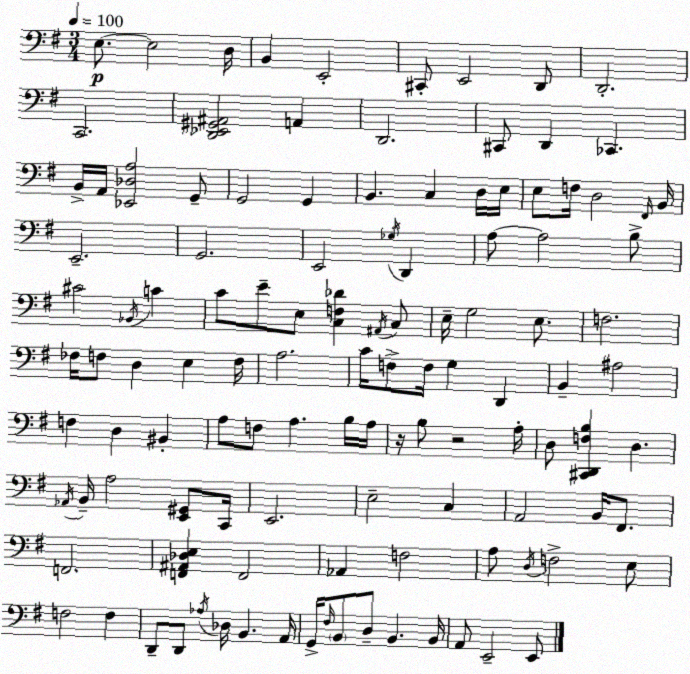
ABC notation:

X:1
T:
M:3/4
L:1/8
Q:1/4=100
K:Em clef=bass
!p!E,3/2- E,4 D,/2 | B,,2 .E,,4 | .^C,, E,,4 D,, | .D,,6 |
C,,6 | [D,,_E,,^G,,^A,,]4 =A,,2 | D,,6 | ^C,, D,,2 _C,,3 |
!accent!B,,/2 A,,/2 [_E,,_D,A,]4 !tenuto!G,, | G,,4 G,,2 | B,,3 C,2 D,/2 E,/2 | E, =F,/2 D,4 {^F,,/2} B,,/2 |
!tenuto!E,,6 | G,,6 | E,,4 {/_G,/2} D,,2 | A,- A,4 !accent!B, |
^C4 {/_B,,/2} =C2 | C !tenuto!E E, [C,=F,_D]2 {/^A,,/2} C, | !tenuto!E,/2 G,4 E,3/2 | =F,6 |
_F,/2 =F, D,2 E,2 =F,/2 | A,6 | C/2 !accent!=F, =F,/2 G,2 D,,2 | !tenuto!B,,2 ^A,4 |
=F,2 D,2 .^B,,2 | A, =F, A,3 B,/2 A,/2 | z/2 B, z4 .A,/2 | D, [^C,,D,,=F,B,]2 D,3 |
{/_A,,/2} !tenuto!B,,/2 =A,4 [E,,^G,,] C,,/2 | E,,6 | !tenuto!E,4 C,2 | A,,4 B,,/2 F,,3/2 |
=F,,6 | [=F,,^A,,_D,E,]2 =F,,4 | _A,,2 =F,4 | A, {/D,/2} !accent!=F,4 E, |
=F,4 =F,2 | !tenuto!D,, D,, {/_A,/2} _D,/2 B,,3 =A,,/2 | !accent!G,,/2 {F,/2} B,, !tenuto!D, B,,3 B,,/2 | A,, !tenuto!E,,4 E,, |]